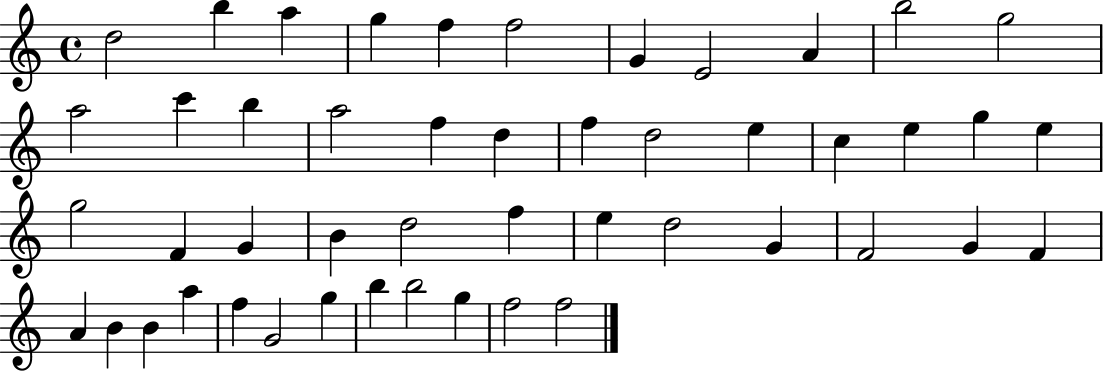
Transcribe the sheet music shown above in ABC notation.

X:1
T:
M:C
L:1/8
K:C
d4 b2 a2 | g2 f2 f4 | G2 E4 A2 | b4 g4 |
a4 c'2 b2 | a4 f2 d2 | f2 d4 e2 | c2 e2 g2 e2 |
g4 F2 G2 | B2 d4 f2 | e2 d4 G2 | F4 G2 F2 |
A2 B2 B2 a2 | f2 G4 g2 | b2 b4 g2 | f4 f4 |]